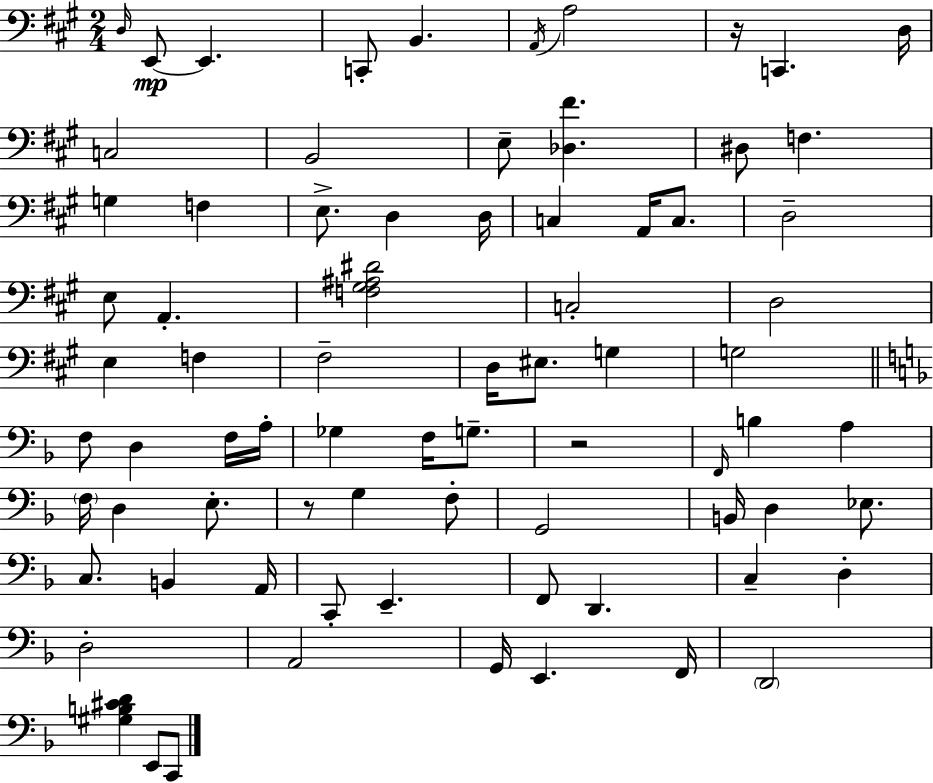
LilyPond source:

{
  \clef bass
  \numericTimeSignature
  \time 2/4
  \key a \major
  \grace { d16 }\mp e,8~ e,4. | c,8-. b,4. | \acciaccatura { a,16 } a2 | r16 c,4. d16 | \break c2 | b,2 | e8-- <des fis'>4. | dis8 f4. | \break g4 f4 | e8.-> d4 d16 | c4 a,16 c8. | d2-- | \break e8 a,4.-. | <f gis ais dis'>2 | c2-. | d2 | \break e4 f4 | fis2-- | d16 eis8. g4 | g2 | \break \bar "||" \break \key d \minor f8 d4 f16 a16-. | ges4 f16 g8.-- | r2 | \grace { f,16 } b4 a4 | \break \parenthesize f16 d4 e8.-. | r8 g4 f8-. | g,2 | b,16 d4 ees8. | \break c8. b,4 a,16 | c,8-. e,4.-- | f,8 d,4. | c4-- d4-. | \break d2-. | a,2 | g,16 e,4. f,16 | \parenthesize d,2 | \break <gis b cis' d'>4 e,8 c,8 | \bar "|."
}